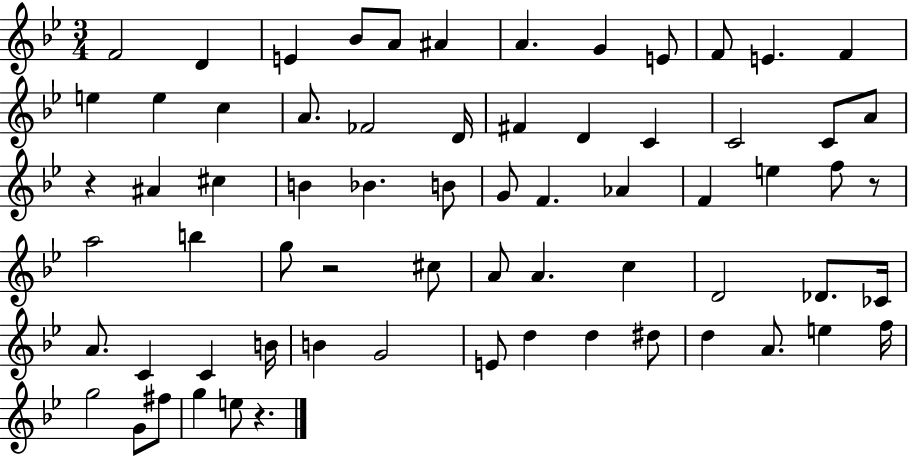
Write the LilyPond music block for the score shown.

{
  \clef treble
  \numericTimeSignature
  \time 3/4
  \key bes \major
  f'2 d'4 | e'4 bes'8 a'8 ais'4 | a'4. g'4 e'8 | f'8 e'4. f'4 | \break e''4 e''4 c''4 | a'8. fes'2 d'16 | fis'4 d'4 c'4 | c'2 c'8 a'8 | \break r4 ais'4 cis''4 | b'4 bes'4. b'8 | g'8 f'4. aes'4 | f'4 e''4 f''8 r8 | \break a''2 b''4 | g''8 r2 cis''8 | a'8 a'4. c''4 | d'2 des'8. ces'16 | \break a'8. c'4 c'4 b'16 | b'4 g'2 | e'8 d''4 d''4 dis''8 | d''4 a'8. e''4 f''16 | \break g''2 g'8 fis''8 | g''4 e''8 r4. | \bar "|."
}